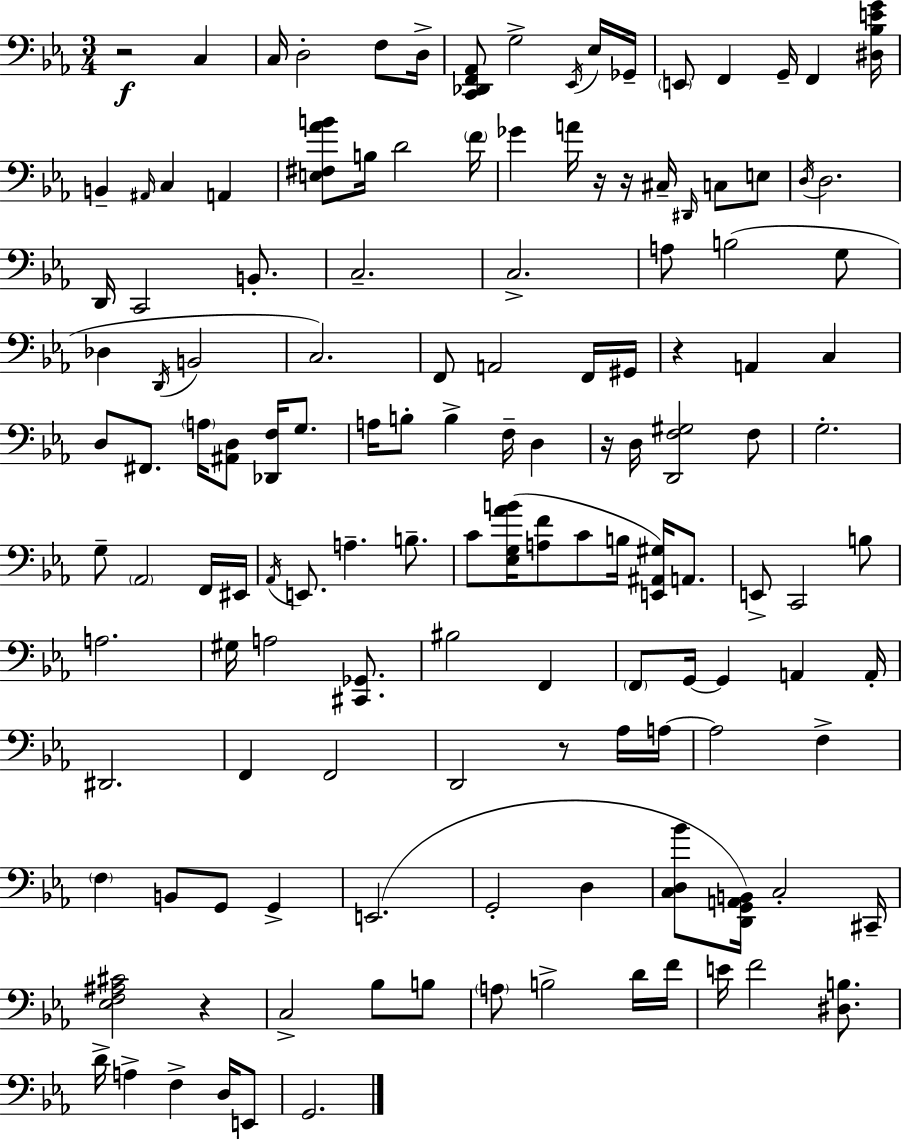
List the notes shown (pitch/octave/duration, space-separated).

R/h C3/q C3/s D3/h F3/e D3/s [C2,Db2,F2,Ab2]/e G3/h {Eb2/s} Eb3/s Gb2/s E2/e F2/q G2/s F2/q [D#3,Bb3,E4,G4]/s B2/q {A#2/s} C3/q A2/q [E3,F#3,Ab4,B4]/e B3/s D4/h F4/s Gb4/q A4/s R/s R/s C#3/s {D#2/s} C3/e E3/e {D3/s} D3/h. D2/s C2/h B2/e. C3/h. C3/h. A3/e B3/h G3/e Db3/q {D2/s} B2/h C3/h. F2/e A2/h F2/s G#2/s R/q A2/q C3/q D3/e F#2/e. A3/s [A#2,D3]/e [Db2,F3]/s G3/e. A3/s B3/e B3/q F3/s D3/q R/s D3/s [D2,F3,G#3]/h F3/e G3/h. G3/e Ab2/h F2/s E#2/s {Ab2/s} E2/e. A3/q. B3/e. C4/e [Eb3,G3,Ab4,B4]/s [A3,F4]/e C4/e B3/s [E2,A#2,G#3]/s A2/e. E2/e C2/h B3/e A3/h. G#3/s A3/h [C#2,Gb2]/e. B#3/h F2/q F2/e G2/s G2/q A2/q A2/s D#2/h. F2/q F2/h D2/h R/e Ab3/s A3/s A3/h F3/q F3/q B2/e G2/e G2/q E2/h. G2/h D3/q [C3,D3,Bb4]/e [D2,G2,A2,B2]/s C3/h C#2/s [Eb3,F3,A#3,C#4]/h R/q C3/h Bb3/e B3/e A3/e B3/h D4/s F4/s E4/s F4/h [D#3,B3]/e. D4/s A3/q F3/q D3/s E2/e G2/h.